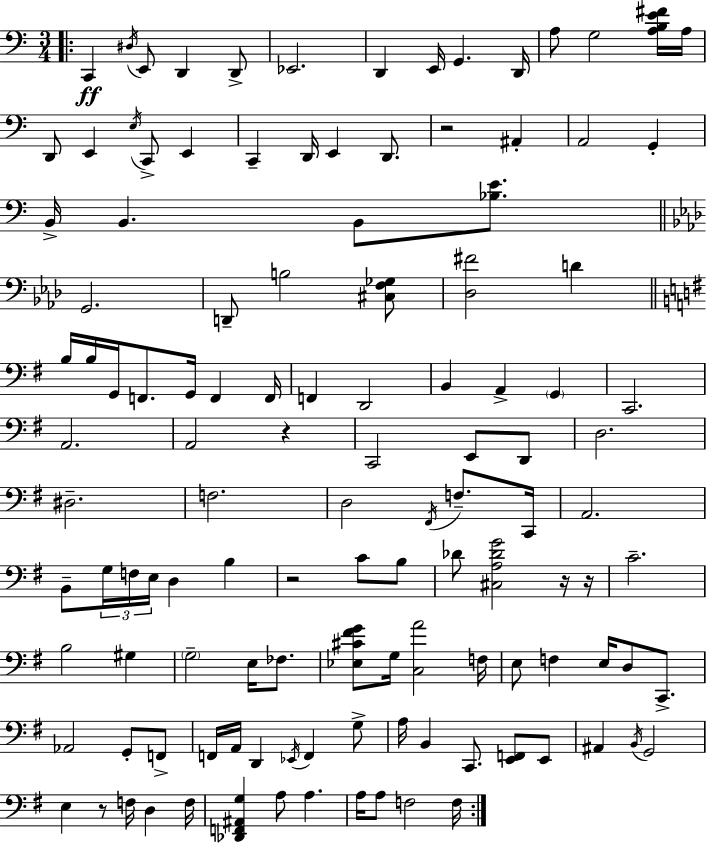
X:1
T:
M:3/4
L:1/8
K:Am clef=bass
|: !ff!C,,2 {/^D,/2} E,, =D,,2 !accent!=D,, | _E,,6 | D,,2 E,,/2 G,,3 D,,/2 | A, G,4 [A,B,E^F]/2 A,/2 |
D,, E,,2 {/E,/2} !accent!C,, E,,2 | !tenuto!C,,2 D,,/2 E,,2 D,,3/2 | z4 .^A,,2 | A,,4 .G,,2 |
!accent!B,,/2 B,,3 B,, [_B,E]3/2 ||
K:Ab clef=bass
G,,6 | !tenuto!=D,, =B,4 [^C,F,_G,] | [D,^F]4 =D2 ||
K:Em clef=bass
B,/2 B,/2 G,,/2 =F,,3/2 G,,/2 =F,,2 =F,,/2 | =F,,2 D,,4 | B,,2 !accent!A,,2 G,,2 | C,,6 |
A,,6 | A,,4 z2 | C,,4 E,, D,, | D,6 |
!tenuto!^D,6 | =F,6 | D,4 {/F,,/2} !tenuto!=F,3/2 C,,/2 | A,,6 |
!tenuto!B,, (3G,/2 =F,/2 E,/2 D,2 B,2 | z4 C B, | _D [^C,A,_DG]4 z/2 z/2 | !tenuto!C6 |
B,4 ^G,2 | !tenuto!G,4 E,/2 _F,3/2 | [_E,^CFG] G,/2 [=C,A]4 =F,/2 | E, =F,2 E,/2 D, !accent!C,,3/2 |
_A,,4 .G,, !accent!=F,, | =F,,/2 A,,/2 D,,2 {/_E,,/2} =F,,2 !accent!G, | A,/2 B,,2 C,,3/2 [E,,=F,,] E,, | ^A,,2 {/B,,/2} G,,4 |
E,2 z =F,/2 D,2 =F,/2 | [_D,,=F,,^A,,G,]2 =A, =A,3 | A,/2 A, =F,4 =F,/2 :|